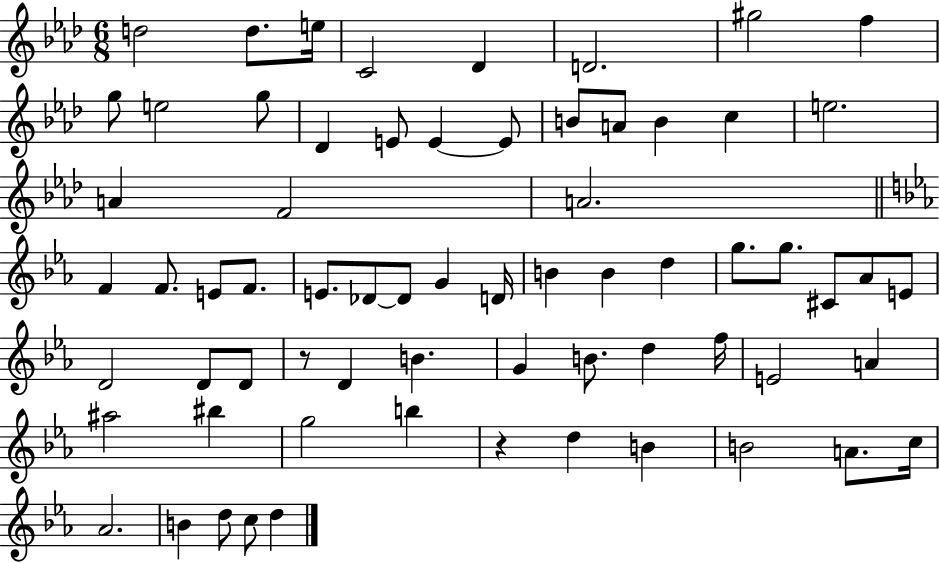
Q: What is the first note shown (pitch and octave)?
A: D5